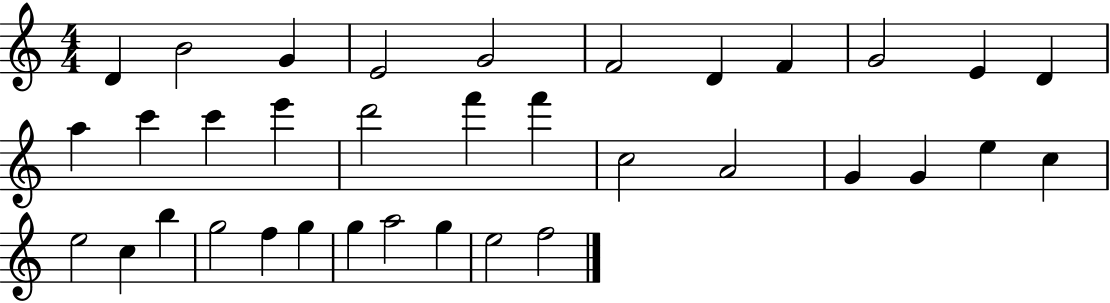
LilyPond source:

{
  \clef treble
  \numericTimeSignature
  \time 4/4
  \key c \major
  d'4 b'2 g'4 | e'2 g'2 | f'2 d'4 f'4 | g'2 e'4 d'4 | \break a''4 c'''4 c'''4 e'''4 | d'''2 f'''4 f'''4 | c''2 a'2 | g'4 g'4 e''4 c''4 | \break e''2 c''4 b''4 | g''2 f''4 g''4 | g''4 a''2 g''4 | e''2 f''2 | \break \bar "|."
}